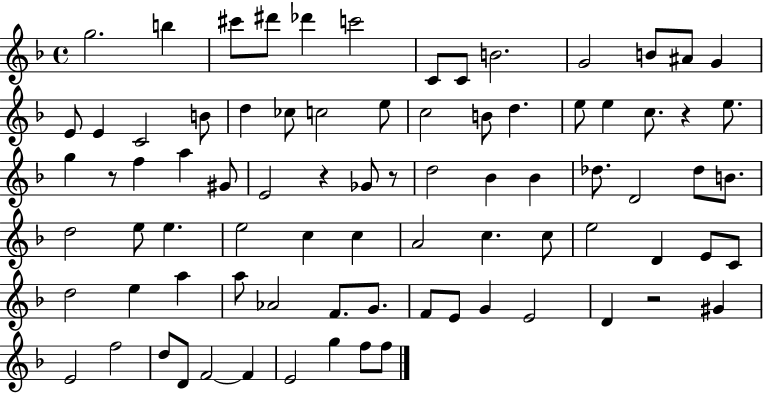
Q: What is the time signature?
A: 4/4